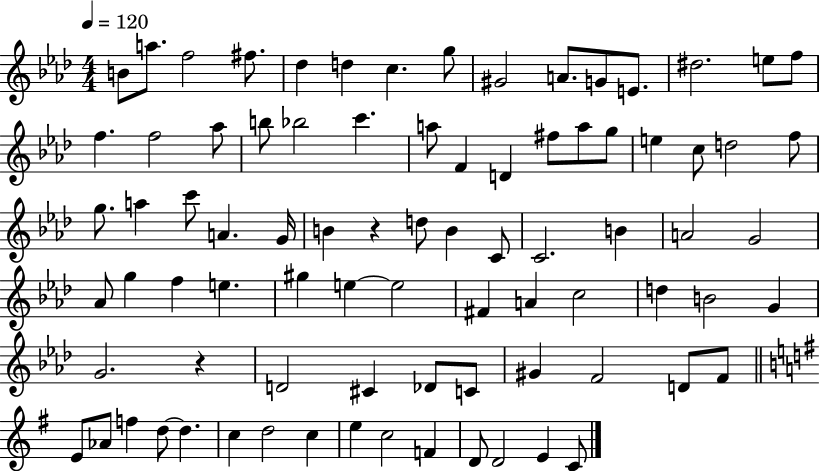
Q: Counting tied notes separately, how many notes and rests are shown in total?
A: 83